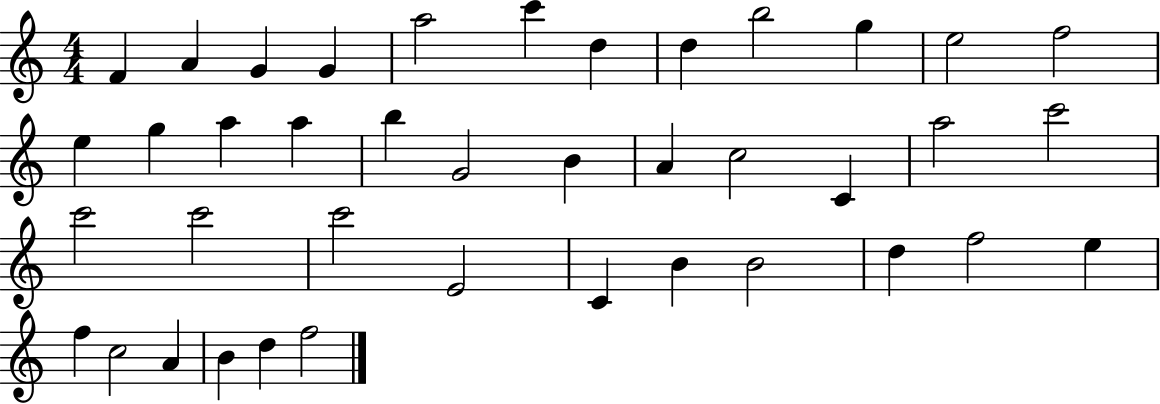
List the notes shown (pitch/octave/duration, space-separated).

F4/q A4/q G4/q G4/q A5/h C6/q D5/q D5/q B5/h G5/q E5/h F5/h E5/q G5/q A5/q A5/q B5/q G4/h B4/q A4/q C5/h C4/q A5/h C6/h C6/h C6/h C6/h E4/h C4/q B4/q B4/h D5/q F5/h E5/q F5/q C5/h A4/q B4/q D5/q F5/h